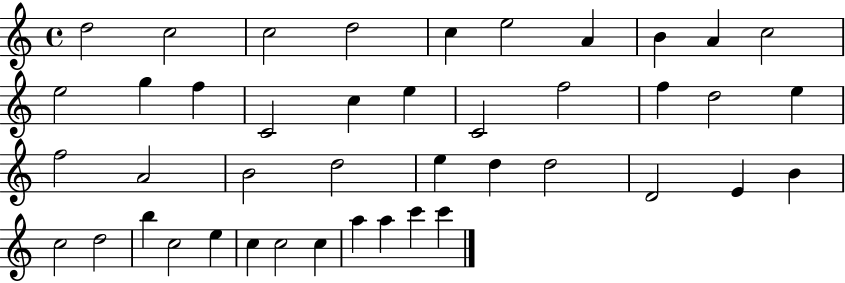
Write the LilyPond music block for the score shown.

{
  \clef treble
  \time 4/4
  \defaultTimeSignature
  \key c \major
  d''2 c''2 | c''2 d''2 | c''4 e''2 a'4 | b'4 a'4 c''2 | \break e''2 g''4 f''4 | c'2 c''4 e''4 | c'2 f''2 | f''4 d''2 e''4 | \break f''2 a'2 | b'2 d''2 | e''4 d''4 d''2 | d'2 e'4 b'4 | \break c''2 d''2 | b''4 c''2 e''4 | c''4 c''2 c''4 | a''4 a''4 c'''4 c'''4 | \break \bar "|."
}